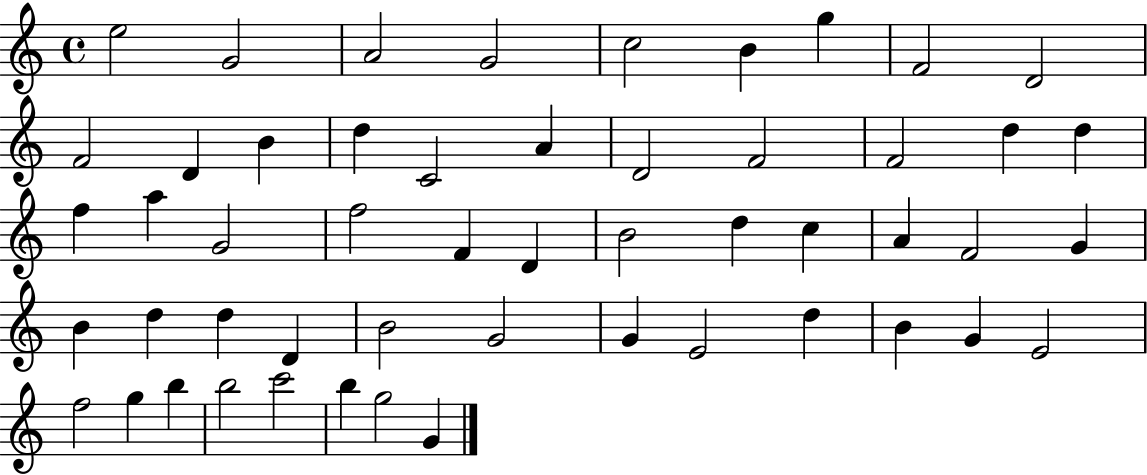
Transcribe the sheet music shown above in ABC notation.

X:1
T:
M:C
L:1/8
K:C
e4 G4 | A4 G4 | c4 B2 g2 | F4 D4 |
F4 D2 B2 | d2 C4 A2 | D4 F4 | F4 d2 d2 |
f2 a2 G4 | f4 F2 D2 | B4 d2 c2 | A2 F4 G2 |
B2 d2 d2 D2 | B4 G4 | G2 E4 d2 | B2 G2 E4 |
f4 g2 b2 | b4 c'4 | b2 g4 G2 |]